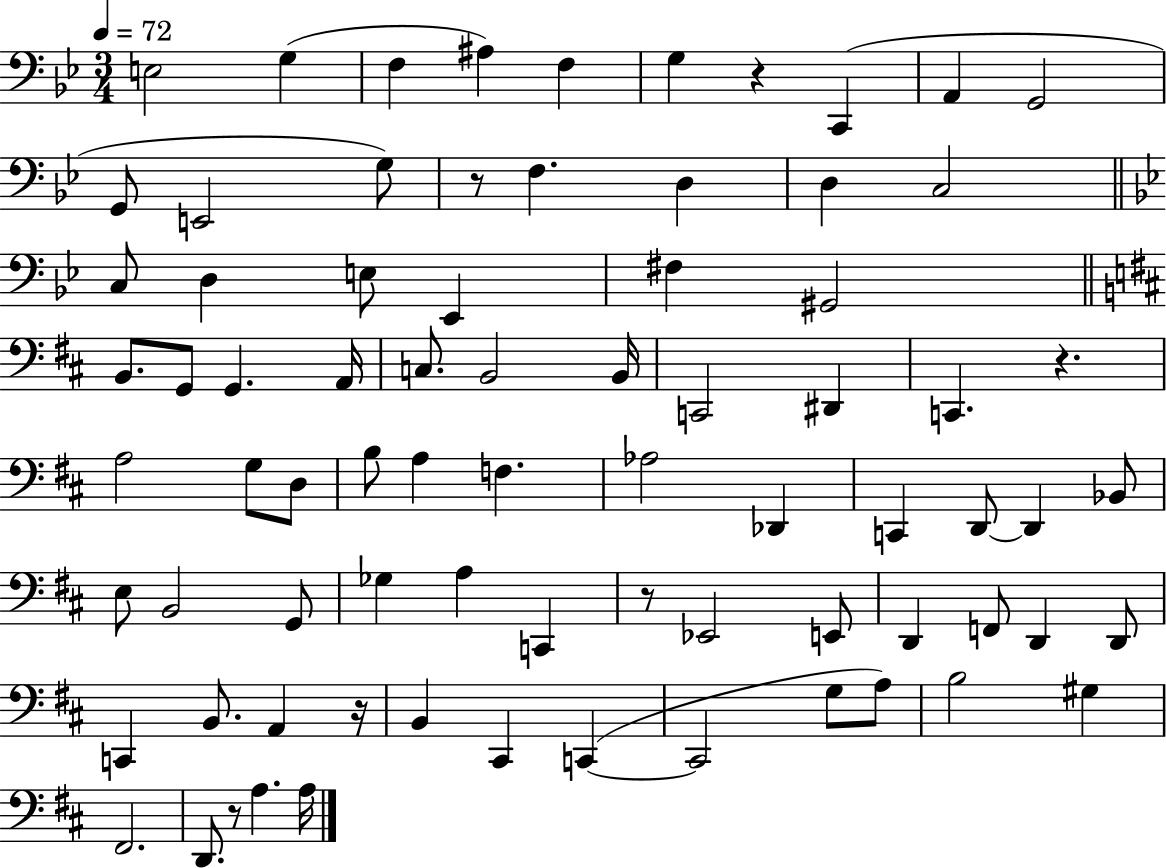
{
  \clef bass
  \numericTimeSignature
  \time 3/4
  \key bes \major
  \tempo 4 = 72
  e2 g4( | f4 ais4) f4 | g4 r4 c,4( | a,4 g,2 | \break g,8 e,2 g8) | r8 f4. d4 | d4 c2 | \bar "||" \break \key g \minor c8 d4 e8 ees,4 | fis4 gis,2 | \bar "||" \break \key d \major b,8. g,8 g,4. a,16 | c8. b,2 b,16 | c,2 dis,4 | c,4. r4. | \break a2 g8 d8 | b8 a4 f4. | aes2 des,4 | c,4 d,8~ d,4 bes,8 | \break e8 b,2 g,8 | ges4 a4 c,4 | r8 ees,2 e,8 | d,4 f,8 d,4 d,8 | \break c,4 b,8. a,4 r16 | b,4 cis,4 c,4~( | c,2 g8 a8) | b2 gis4 | \break fis,2. | d,8. r8 a4. a16 | \bar "|."
}